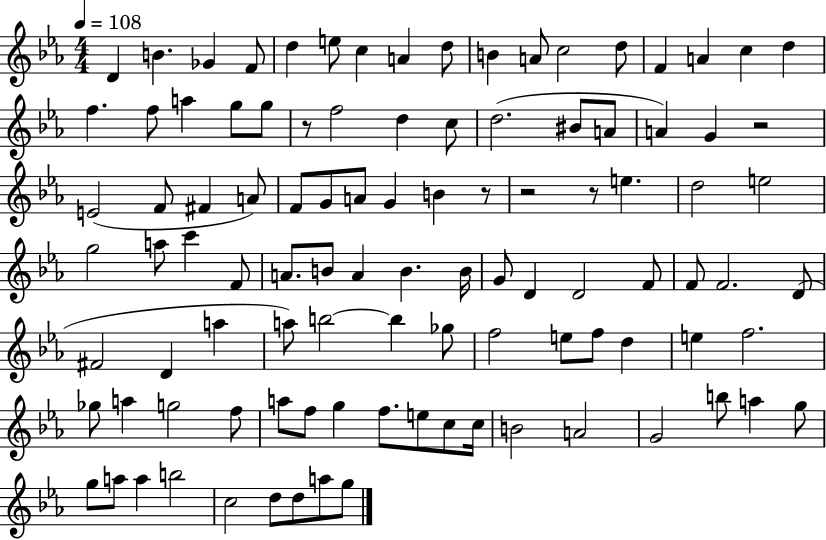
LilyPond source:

{
  \clef treble
  \numericTimeSignature
  \time 4/4
  \key ees \major
  \tempo 4 = 108
  d'4 b'4. ges'4 f'8 | d''4 e''8 c''4 a'4 d''8 | b'4 a'8 c''2 d''8 | f'4 a'4 c''4 d''4 | \break f''4. f''8 a''4 g''8 g''8 | r8 f''2 d''4 c''8 | d''2.( bis'8 a'8 | a'4) g'4 r2 | \break e'2( f'8 fis'4 a'8) | f'8 g'8 a'8 g'4 b'4 r8 | r2 r8 e''4. | d''2 e''2 | \break g''2 a''8 c'''4 f'8 | a'8. b'8 a'4 b'4. b'16 | g'8 d'4 d'2 f'8 | f'8 f'2. d'8( | \break fis'2 d'4 a''4 | a''8) b''2~ b''4 ges''8 | f''2 e''8 f''8 d''4 | e''4 f''2. | \break ges''8 a''4 g''2 f''8 | a''8 f''8 g''4 f''8. e''8 c''8 c''16 | b'2 a'2 | g'2 b''8 a''4 g''8 | \break g''8 a''8 a''4 b''2 | c''2 d''8 d''8 a''8 g''8 | \bar "|."
}